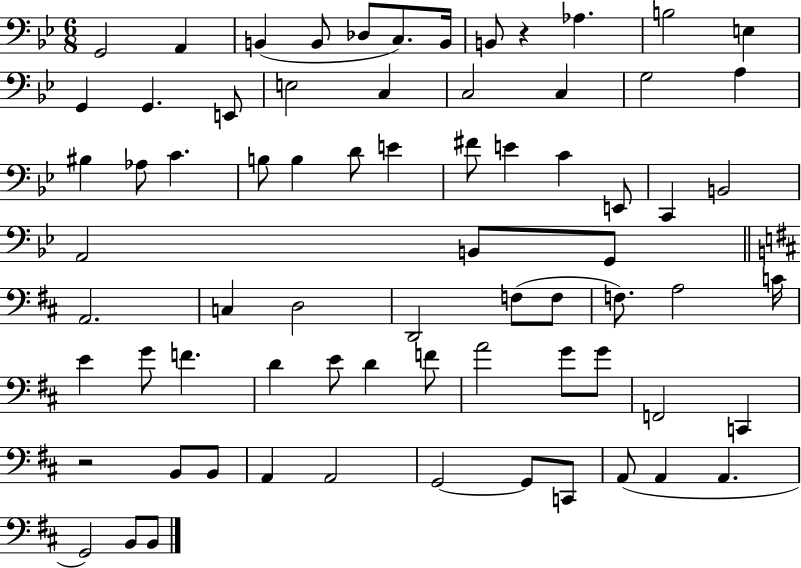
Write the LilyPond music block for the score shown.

{
  \clef bass
  \numericTimeSignature
  \time 6/8
  \key bes \major
  g,2 a,4 | b,4( b,8 des8 c8.) b,16 | b,8 r4 aes4. | b2 e4 | \break g,4 g,4. e,8 | e2 c4 | c2 c4 | g2 a4 | \break bis4 aes8 c'4. | b8 b4 d'8 e'4 | fis'8 e'4 c'4 e,8 | c,4 b,2 | \break a,2 b,8 g,8 | \bar "||" \break \key d \major a,2. | c4 d2 | d,2 f8( f8 | f8.) a2 c'16 | \break e'4 g'8 f'4. | d'4 e'8 d'4 f'8 | a'2 g'8 g'8 | f,2 c,4 | \break r2 b,8 b,8 | a,4 a,2 | g,2~ g,8 c,8 | a,8( a,4 a,4. | \break g,2) b,8 b,8 | \bar "|."
}